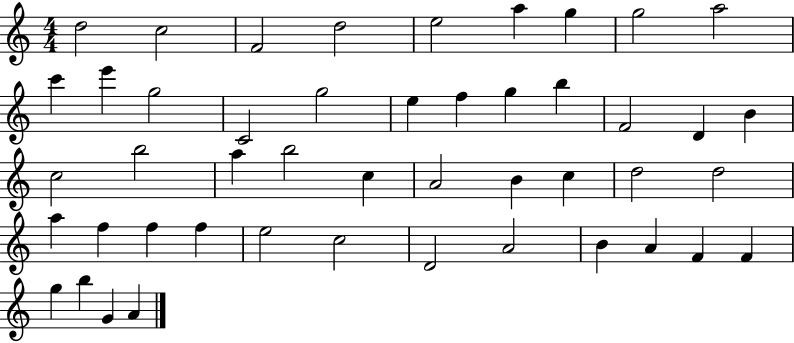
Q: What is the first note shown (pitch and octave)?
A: D5